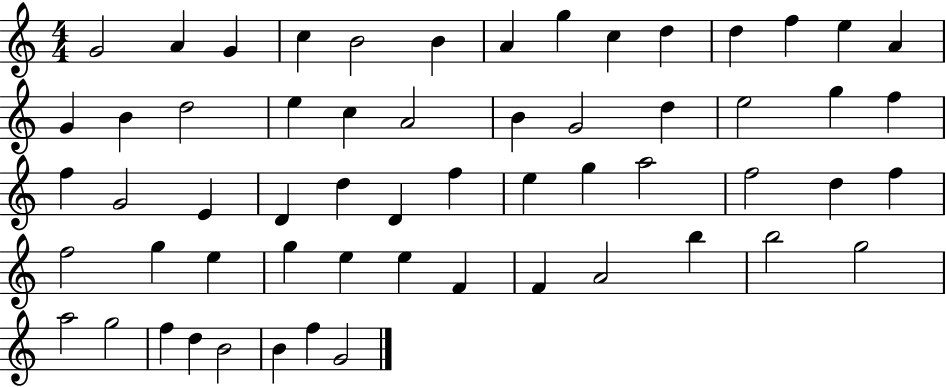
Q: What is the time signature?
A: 4/4